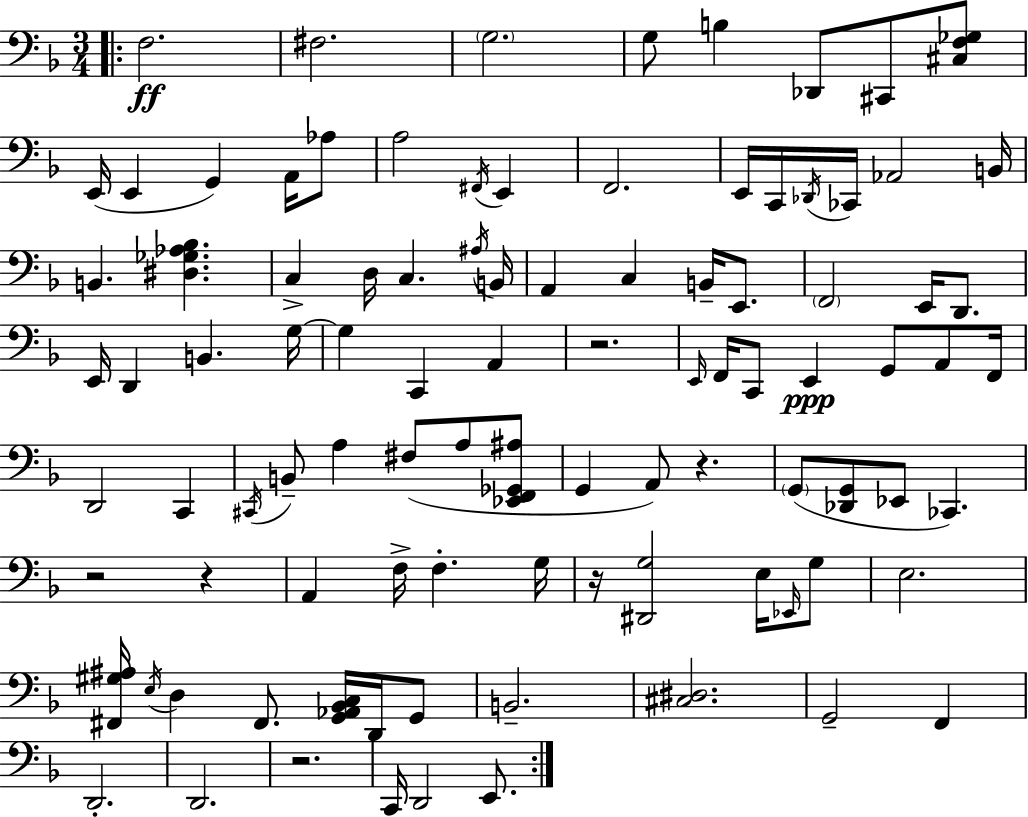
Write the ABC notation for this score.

X:1
T:
M:3/4
L:1/8
K:F clef=bass
|: !ff!F,6 | ^F,6 | G,6 | G, =B,2 _D,, ^C,, [^C,F,_G,] |
(E,,/2 E,,2 G,,2) A,,/2 _A, | A,4 {/^F,,/2} E,,2 | F,,6 | E,,/2 C,,/2 {/_D,,/2} _C,,/2 _A,,4 =B,,/2 |
=B,,3 [^D,_G,_A,_B,]3 | !accent!C,2 D,/2 C,3 {/^A,/2} =B,,/2 | A,,2 C,2 !tenuto!=B,,/2 E,,3/2 | F,,4 E,,/2 D,,3/2 |
E,,/2 D,,2 =B,,3 G,/2- | G,2 C,,2 A,,2 | z6 | {E,,/2} F,,/2 C,, !ppp!E,,2 G,, A,, F,,/2 |
D,,4 C,,2 | {/^C,,/2} !tenuto!=B,, A,2 (^F, A, [_E,,=F,,_G,,^A,] | G,,2 A,,) z3 | (G,, [_D,,G,,] _E,, _C,,3) |
z4 z2 | A,,2 !accent!F,/2 .F,3 G,/2 | z/2 [^D,,G,]4 E,/2 {_E,,/2} G, | E,6 |
[^F,,^G,^A,]/2 {/E,/2} D,2 ^F,,3/2 [=G,,_A,,B,,C,]/2 D,,/2 =G,, | !tenuto!=B,,6 | [^C,^D,]6 | !tenuto!G,,4 F,,2 |
.D,,6 | D,,6 | z6 | C,,/2 D,,4 E,,3/2 :|